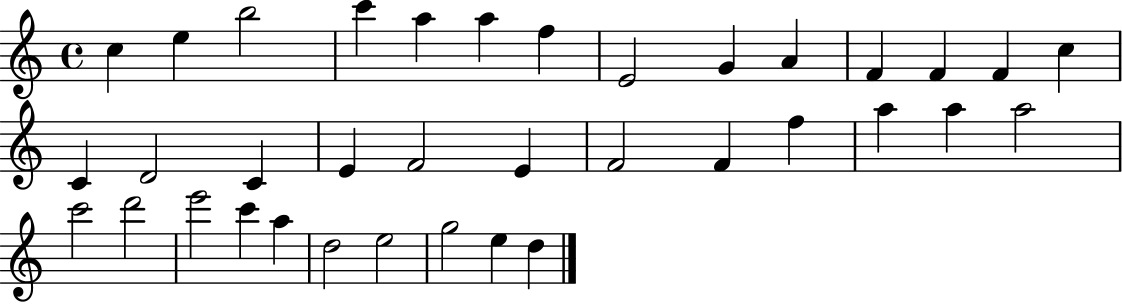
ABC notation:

X:1
T:
M:C
L:1/8
K:C
c2 e2 b4 | c'2 a2 a2 f2 | E4 G2 A2 | F2 F2 F2 c2 |
C2 D4 C2 | E2 F4 E2 | F4 F2 f2 | a2 a2 a4 |
c'4 d'4 | e'4 c'2 a2 | d4 e4 | g4 e2 d2 |]